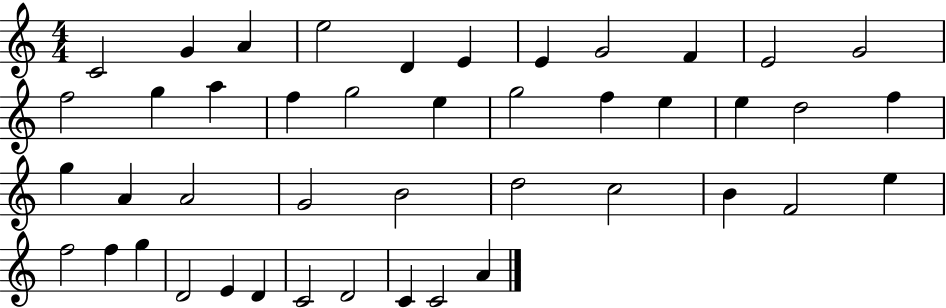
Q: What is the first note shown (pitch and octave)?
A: C4